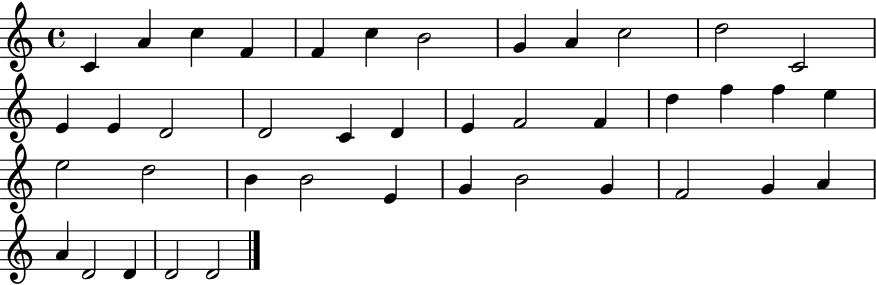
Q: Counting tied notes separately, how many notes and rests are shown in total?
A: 41